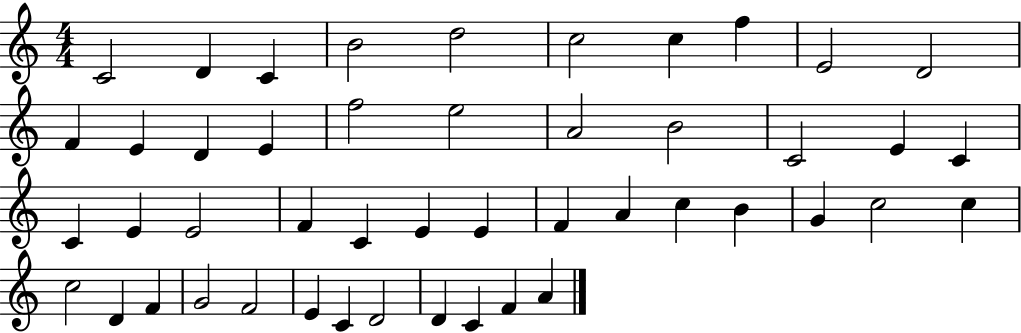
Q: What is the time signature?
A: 4/4